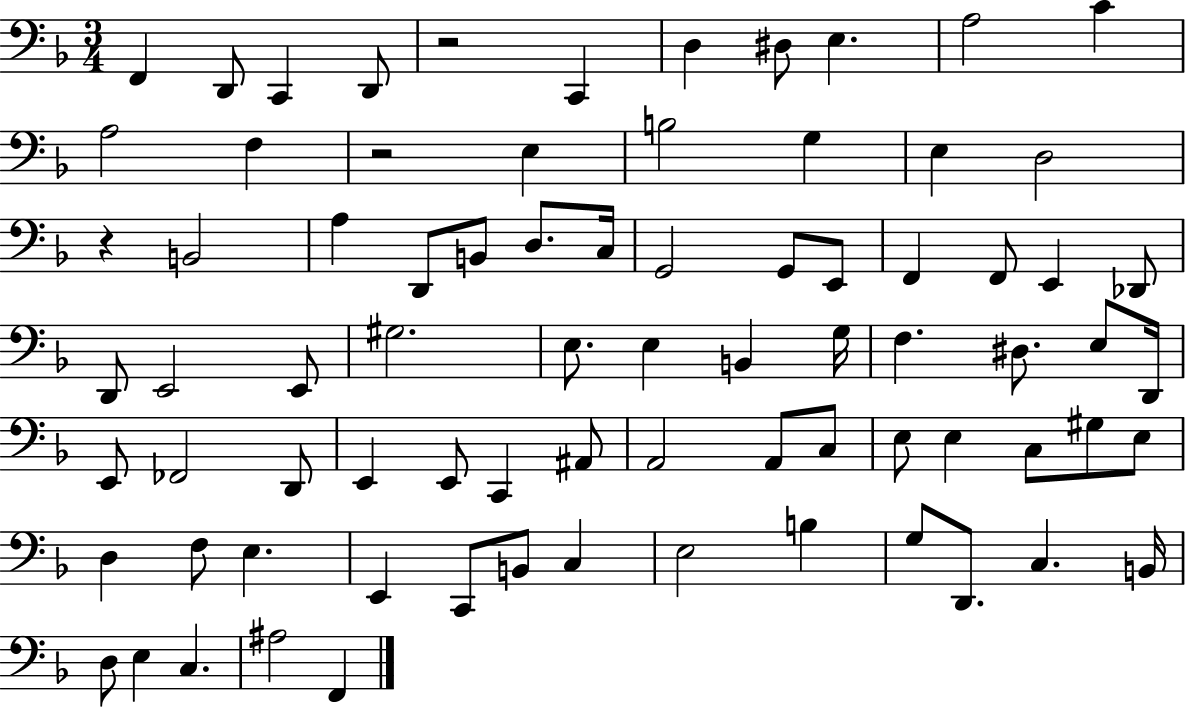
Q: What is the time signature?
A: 3/4